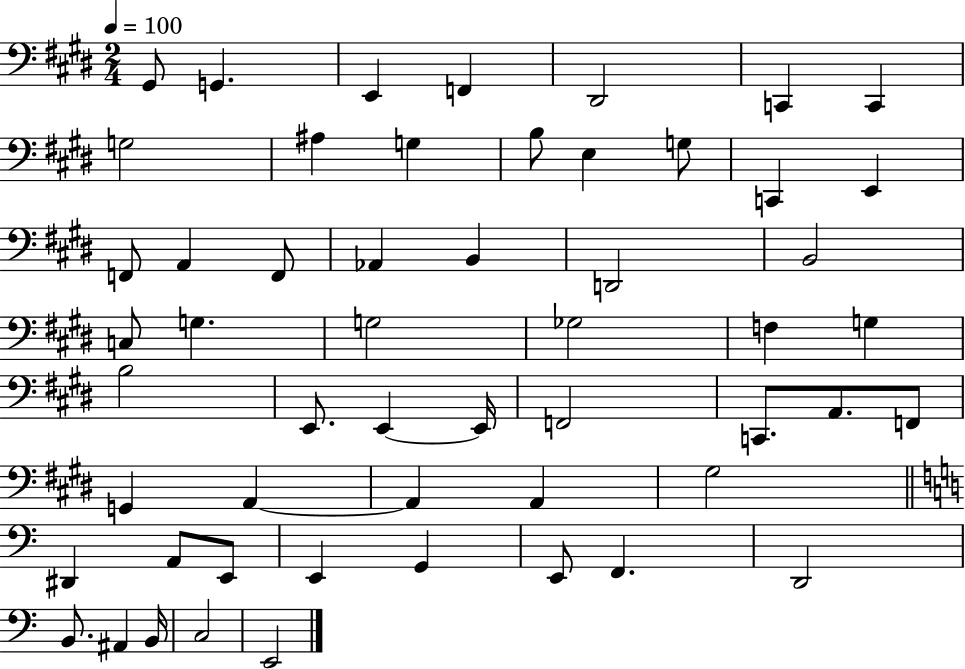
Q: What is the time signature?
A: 2/4